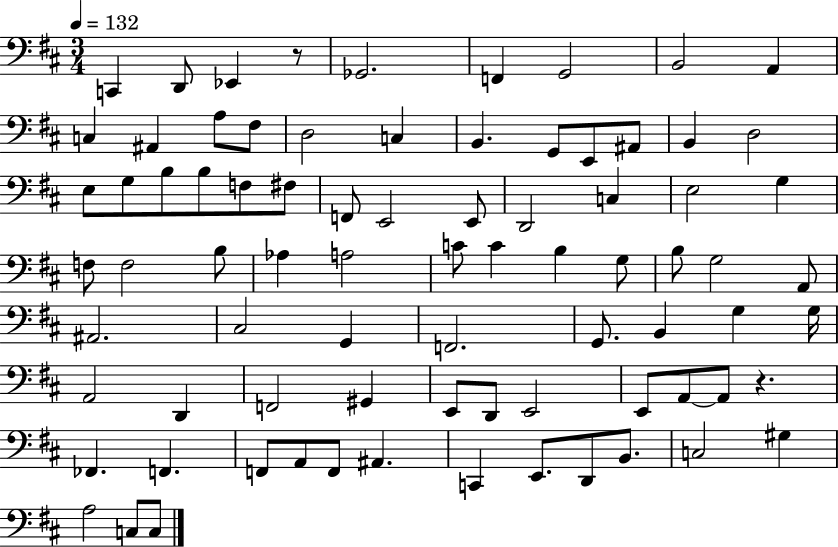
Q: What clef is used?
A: bass